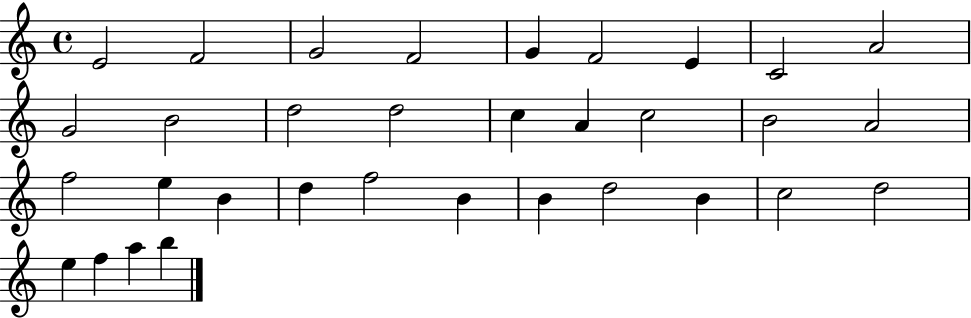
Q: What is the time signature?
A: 4/4